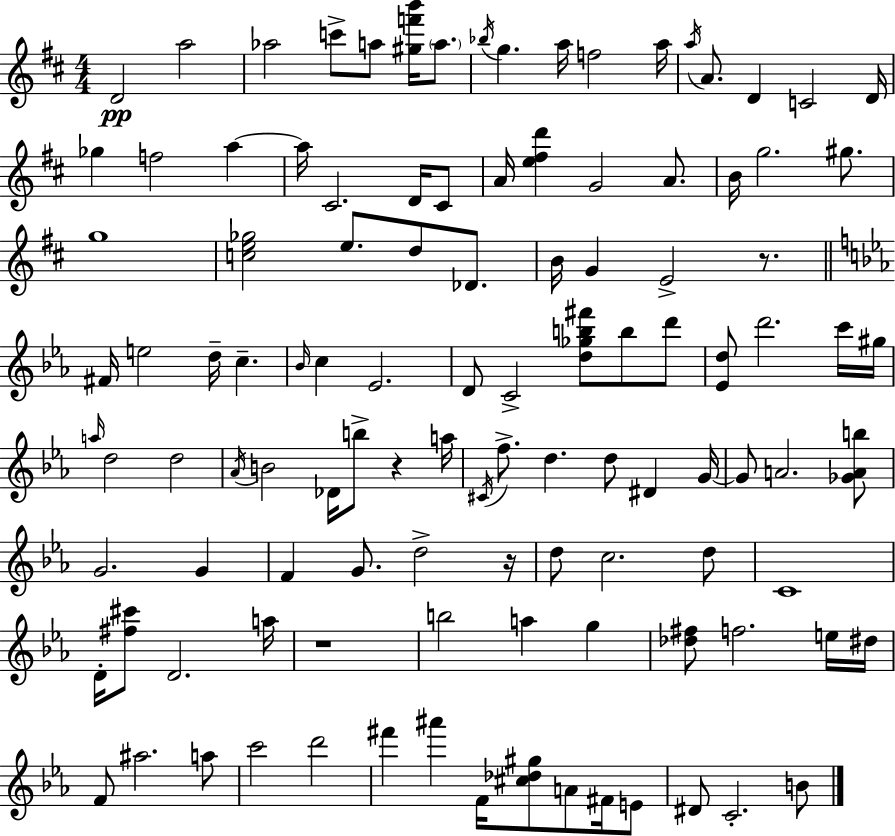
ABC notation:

X:1
T:
M:4/4
L:1/8
K:D
!pp!D4 a4 | _a4 !accent!=c' =a [^g=f'b']/2 =a3/2 | {/_b/2} g3 a/2 =f4 a/2 | {/a/2} A3/2 D2 =C4 D/2 |
_g2 =f4 a2- | a/2 C6 D/2 C | A/2 [efd']2 G4 A3/2 | B/2 g6 ^g3/2 |
g8 | [=ce_g]4 e3/2 d _D3/2 | B/2 G2 !accent!E4 z3/2 ||
K:Eb
^F/2 =e4 !tenuto!d/2 !tenuto!c3 | {B/2} c2 E6 | D !accent!C4 [d_g=b^f'] =b d' | [Ed] d'6 c'/2 ^g/2 |
{=a/2} d4 d4 | {/A/2} =B4 _D/2 !accent!=b z2 =a/2 | {/^C/2} !accent!f3/2 d3 d ^D2 G/2- | G =A6 [_G=A=b] |
G6 G2 | F2 G3/2 !accent!d4 z/2 | d c6 d | C8 |
.D/2 [^f^c'] D6 =a/2 | z8 | =b4 =a2 g2 | [_d^f] =f6 =e/2 ^d/2 |
F ^a6 =a | c'4 d'4 | ^f'2 ^a'2 =F/2 [^c_d^g] =A ^F/2 =E | ^D .C6 =B |]